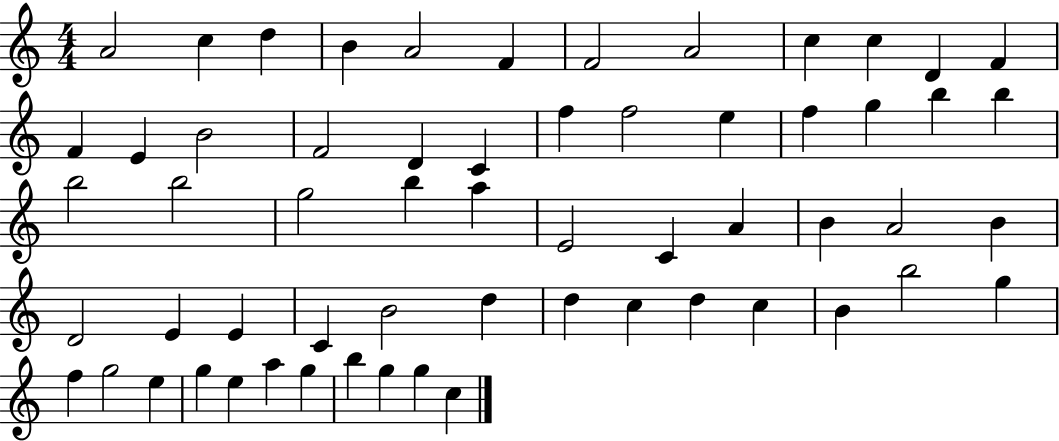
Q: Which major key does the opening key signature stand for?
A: C major